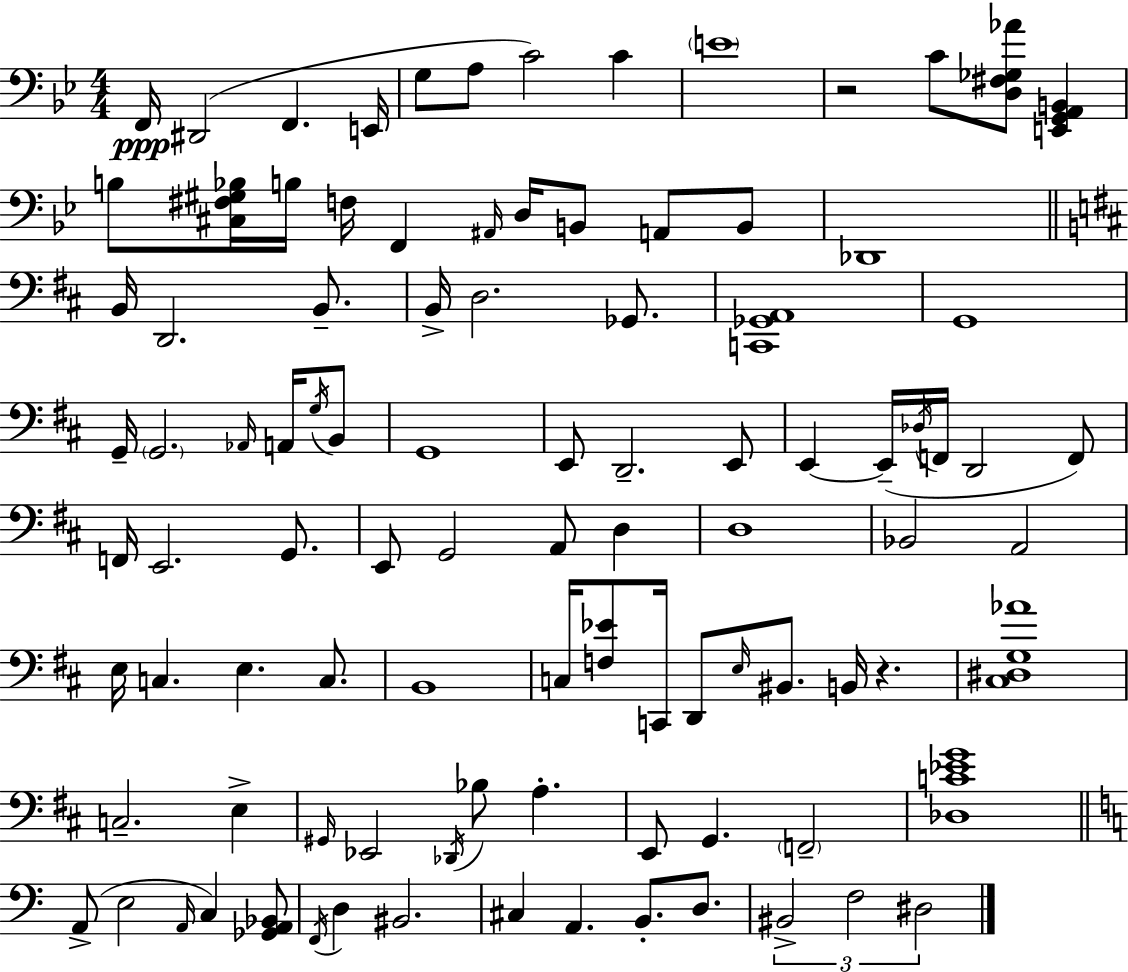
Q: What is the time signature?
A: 4/4